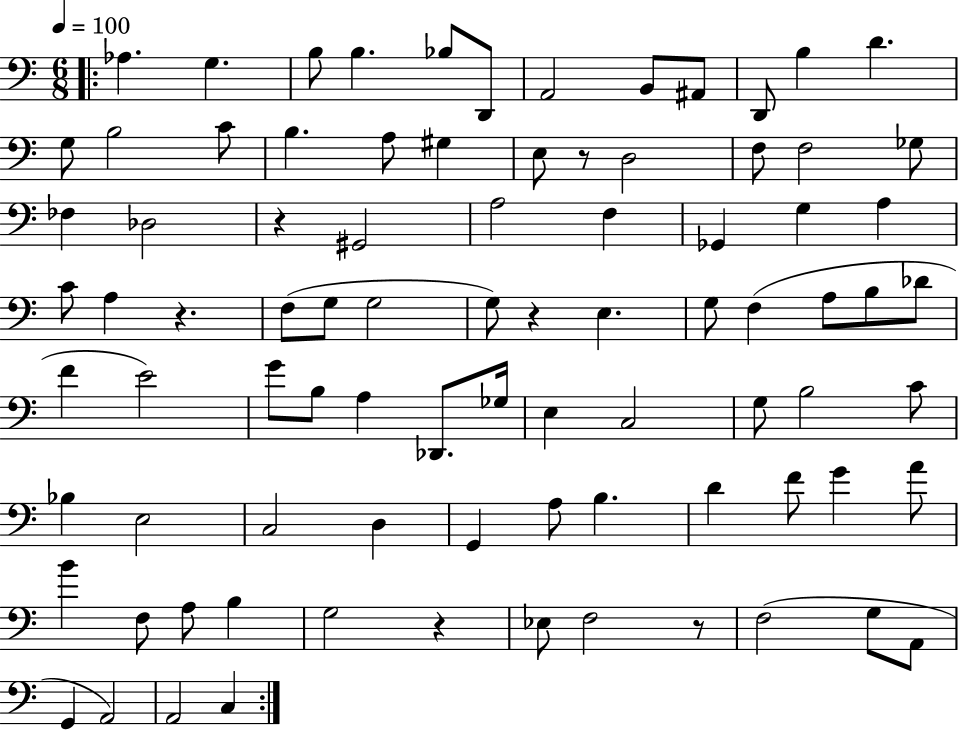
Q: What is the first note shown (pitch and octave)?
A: Ab3